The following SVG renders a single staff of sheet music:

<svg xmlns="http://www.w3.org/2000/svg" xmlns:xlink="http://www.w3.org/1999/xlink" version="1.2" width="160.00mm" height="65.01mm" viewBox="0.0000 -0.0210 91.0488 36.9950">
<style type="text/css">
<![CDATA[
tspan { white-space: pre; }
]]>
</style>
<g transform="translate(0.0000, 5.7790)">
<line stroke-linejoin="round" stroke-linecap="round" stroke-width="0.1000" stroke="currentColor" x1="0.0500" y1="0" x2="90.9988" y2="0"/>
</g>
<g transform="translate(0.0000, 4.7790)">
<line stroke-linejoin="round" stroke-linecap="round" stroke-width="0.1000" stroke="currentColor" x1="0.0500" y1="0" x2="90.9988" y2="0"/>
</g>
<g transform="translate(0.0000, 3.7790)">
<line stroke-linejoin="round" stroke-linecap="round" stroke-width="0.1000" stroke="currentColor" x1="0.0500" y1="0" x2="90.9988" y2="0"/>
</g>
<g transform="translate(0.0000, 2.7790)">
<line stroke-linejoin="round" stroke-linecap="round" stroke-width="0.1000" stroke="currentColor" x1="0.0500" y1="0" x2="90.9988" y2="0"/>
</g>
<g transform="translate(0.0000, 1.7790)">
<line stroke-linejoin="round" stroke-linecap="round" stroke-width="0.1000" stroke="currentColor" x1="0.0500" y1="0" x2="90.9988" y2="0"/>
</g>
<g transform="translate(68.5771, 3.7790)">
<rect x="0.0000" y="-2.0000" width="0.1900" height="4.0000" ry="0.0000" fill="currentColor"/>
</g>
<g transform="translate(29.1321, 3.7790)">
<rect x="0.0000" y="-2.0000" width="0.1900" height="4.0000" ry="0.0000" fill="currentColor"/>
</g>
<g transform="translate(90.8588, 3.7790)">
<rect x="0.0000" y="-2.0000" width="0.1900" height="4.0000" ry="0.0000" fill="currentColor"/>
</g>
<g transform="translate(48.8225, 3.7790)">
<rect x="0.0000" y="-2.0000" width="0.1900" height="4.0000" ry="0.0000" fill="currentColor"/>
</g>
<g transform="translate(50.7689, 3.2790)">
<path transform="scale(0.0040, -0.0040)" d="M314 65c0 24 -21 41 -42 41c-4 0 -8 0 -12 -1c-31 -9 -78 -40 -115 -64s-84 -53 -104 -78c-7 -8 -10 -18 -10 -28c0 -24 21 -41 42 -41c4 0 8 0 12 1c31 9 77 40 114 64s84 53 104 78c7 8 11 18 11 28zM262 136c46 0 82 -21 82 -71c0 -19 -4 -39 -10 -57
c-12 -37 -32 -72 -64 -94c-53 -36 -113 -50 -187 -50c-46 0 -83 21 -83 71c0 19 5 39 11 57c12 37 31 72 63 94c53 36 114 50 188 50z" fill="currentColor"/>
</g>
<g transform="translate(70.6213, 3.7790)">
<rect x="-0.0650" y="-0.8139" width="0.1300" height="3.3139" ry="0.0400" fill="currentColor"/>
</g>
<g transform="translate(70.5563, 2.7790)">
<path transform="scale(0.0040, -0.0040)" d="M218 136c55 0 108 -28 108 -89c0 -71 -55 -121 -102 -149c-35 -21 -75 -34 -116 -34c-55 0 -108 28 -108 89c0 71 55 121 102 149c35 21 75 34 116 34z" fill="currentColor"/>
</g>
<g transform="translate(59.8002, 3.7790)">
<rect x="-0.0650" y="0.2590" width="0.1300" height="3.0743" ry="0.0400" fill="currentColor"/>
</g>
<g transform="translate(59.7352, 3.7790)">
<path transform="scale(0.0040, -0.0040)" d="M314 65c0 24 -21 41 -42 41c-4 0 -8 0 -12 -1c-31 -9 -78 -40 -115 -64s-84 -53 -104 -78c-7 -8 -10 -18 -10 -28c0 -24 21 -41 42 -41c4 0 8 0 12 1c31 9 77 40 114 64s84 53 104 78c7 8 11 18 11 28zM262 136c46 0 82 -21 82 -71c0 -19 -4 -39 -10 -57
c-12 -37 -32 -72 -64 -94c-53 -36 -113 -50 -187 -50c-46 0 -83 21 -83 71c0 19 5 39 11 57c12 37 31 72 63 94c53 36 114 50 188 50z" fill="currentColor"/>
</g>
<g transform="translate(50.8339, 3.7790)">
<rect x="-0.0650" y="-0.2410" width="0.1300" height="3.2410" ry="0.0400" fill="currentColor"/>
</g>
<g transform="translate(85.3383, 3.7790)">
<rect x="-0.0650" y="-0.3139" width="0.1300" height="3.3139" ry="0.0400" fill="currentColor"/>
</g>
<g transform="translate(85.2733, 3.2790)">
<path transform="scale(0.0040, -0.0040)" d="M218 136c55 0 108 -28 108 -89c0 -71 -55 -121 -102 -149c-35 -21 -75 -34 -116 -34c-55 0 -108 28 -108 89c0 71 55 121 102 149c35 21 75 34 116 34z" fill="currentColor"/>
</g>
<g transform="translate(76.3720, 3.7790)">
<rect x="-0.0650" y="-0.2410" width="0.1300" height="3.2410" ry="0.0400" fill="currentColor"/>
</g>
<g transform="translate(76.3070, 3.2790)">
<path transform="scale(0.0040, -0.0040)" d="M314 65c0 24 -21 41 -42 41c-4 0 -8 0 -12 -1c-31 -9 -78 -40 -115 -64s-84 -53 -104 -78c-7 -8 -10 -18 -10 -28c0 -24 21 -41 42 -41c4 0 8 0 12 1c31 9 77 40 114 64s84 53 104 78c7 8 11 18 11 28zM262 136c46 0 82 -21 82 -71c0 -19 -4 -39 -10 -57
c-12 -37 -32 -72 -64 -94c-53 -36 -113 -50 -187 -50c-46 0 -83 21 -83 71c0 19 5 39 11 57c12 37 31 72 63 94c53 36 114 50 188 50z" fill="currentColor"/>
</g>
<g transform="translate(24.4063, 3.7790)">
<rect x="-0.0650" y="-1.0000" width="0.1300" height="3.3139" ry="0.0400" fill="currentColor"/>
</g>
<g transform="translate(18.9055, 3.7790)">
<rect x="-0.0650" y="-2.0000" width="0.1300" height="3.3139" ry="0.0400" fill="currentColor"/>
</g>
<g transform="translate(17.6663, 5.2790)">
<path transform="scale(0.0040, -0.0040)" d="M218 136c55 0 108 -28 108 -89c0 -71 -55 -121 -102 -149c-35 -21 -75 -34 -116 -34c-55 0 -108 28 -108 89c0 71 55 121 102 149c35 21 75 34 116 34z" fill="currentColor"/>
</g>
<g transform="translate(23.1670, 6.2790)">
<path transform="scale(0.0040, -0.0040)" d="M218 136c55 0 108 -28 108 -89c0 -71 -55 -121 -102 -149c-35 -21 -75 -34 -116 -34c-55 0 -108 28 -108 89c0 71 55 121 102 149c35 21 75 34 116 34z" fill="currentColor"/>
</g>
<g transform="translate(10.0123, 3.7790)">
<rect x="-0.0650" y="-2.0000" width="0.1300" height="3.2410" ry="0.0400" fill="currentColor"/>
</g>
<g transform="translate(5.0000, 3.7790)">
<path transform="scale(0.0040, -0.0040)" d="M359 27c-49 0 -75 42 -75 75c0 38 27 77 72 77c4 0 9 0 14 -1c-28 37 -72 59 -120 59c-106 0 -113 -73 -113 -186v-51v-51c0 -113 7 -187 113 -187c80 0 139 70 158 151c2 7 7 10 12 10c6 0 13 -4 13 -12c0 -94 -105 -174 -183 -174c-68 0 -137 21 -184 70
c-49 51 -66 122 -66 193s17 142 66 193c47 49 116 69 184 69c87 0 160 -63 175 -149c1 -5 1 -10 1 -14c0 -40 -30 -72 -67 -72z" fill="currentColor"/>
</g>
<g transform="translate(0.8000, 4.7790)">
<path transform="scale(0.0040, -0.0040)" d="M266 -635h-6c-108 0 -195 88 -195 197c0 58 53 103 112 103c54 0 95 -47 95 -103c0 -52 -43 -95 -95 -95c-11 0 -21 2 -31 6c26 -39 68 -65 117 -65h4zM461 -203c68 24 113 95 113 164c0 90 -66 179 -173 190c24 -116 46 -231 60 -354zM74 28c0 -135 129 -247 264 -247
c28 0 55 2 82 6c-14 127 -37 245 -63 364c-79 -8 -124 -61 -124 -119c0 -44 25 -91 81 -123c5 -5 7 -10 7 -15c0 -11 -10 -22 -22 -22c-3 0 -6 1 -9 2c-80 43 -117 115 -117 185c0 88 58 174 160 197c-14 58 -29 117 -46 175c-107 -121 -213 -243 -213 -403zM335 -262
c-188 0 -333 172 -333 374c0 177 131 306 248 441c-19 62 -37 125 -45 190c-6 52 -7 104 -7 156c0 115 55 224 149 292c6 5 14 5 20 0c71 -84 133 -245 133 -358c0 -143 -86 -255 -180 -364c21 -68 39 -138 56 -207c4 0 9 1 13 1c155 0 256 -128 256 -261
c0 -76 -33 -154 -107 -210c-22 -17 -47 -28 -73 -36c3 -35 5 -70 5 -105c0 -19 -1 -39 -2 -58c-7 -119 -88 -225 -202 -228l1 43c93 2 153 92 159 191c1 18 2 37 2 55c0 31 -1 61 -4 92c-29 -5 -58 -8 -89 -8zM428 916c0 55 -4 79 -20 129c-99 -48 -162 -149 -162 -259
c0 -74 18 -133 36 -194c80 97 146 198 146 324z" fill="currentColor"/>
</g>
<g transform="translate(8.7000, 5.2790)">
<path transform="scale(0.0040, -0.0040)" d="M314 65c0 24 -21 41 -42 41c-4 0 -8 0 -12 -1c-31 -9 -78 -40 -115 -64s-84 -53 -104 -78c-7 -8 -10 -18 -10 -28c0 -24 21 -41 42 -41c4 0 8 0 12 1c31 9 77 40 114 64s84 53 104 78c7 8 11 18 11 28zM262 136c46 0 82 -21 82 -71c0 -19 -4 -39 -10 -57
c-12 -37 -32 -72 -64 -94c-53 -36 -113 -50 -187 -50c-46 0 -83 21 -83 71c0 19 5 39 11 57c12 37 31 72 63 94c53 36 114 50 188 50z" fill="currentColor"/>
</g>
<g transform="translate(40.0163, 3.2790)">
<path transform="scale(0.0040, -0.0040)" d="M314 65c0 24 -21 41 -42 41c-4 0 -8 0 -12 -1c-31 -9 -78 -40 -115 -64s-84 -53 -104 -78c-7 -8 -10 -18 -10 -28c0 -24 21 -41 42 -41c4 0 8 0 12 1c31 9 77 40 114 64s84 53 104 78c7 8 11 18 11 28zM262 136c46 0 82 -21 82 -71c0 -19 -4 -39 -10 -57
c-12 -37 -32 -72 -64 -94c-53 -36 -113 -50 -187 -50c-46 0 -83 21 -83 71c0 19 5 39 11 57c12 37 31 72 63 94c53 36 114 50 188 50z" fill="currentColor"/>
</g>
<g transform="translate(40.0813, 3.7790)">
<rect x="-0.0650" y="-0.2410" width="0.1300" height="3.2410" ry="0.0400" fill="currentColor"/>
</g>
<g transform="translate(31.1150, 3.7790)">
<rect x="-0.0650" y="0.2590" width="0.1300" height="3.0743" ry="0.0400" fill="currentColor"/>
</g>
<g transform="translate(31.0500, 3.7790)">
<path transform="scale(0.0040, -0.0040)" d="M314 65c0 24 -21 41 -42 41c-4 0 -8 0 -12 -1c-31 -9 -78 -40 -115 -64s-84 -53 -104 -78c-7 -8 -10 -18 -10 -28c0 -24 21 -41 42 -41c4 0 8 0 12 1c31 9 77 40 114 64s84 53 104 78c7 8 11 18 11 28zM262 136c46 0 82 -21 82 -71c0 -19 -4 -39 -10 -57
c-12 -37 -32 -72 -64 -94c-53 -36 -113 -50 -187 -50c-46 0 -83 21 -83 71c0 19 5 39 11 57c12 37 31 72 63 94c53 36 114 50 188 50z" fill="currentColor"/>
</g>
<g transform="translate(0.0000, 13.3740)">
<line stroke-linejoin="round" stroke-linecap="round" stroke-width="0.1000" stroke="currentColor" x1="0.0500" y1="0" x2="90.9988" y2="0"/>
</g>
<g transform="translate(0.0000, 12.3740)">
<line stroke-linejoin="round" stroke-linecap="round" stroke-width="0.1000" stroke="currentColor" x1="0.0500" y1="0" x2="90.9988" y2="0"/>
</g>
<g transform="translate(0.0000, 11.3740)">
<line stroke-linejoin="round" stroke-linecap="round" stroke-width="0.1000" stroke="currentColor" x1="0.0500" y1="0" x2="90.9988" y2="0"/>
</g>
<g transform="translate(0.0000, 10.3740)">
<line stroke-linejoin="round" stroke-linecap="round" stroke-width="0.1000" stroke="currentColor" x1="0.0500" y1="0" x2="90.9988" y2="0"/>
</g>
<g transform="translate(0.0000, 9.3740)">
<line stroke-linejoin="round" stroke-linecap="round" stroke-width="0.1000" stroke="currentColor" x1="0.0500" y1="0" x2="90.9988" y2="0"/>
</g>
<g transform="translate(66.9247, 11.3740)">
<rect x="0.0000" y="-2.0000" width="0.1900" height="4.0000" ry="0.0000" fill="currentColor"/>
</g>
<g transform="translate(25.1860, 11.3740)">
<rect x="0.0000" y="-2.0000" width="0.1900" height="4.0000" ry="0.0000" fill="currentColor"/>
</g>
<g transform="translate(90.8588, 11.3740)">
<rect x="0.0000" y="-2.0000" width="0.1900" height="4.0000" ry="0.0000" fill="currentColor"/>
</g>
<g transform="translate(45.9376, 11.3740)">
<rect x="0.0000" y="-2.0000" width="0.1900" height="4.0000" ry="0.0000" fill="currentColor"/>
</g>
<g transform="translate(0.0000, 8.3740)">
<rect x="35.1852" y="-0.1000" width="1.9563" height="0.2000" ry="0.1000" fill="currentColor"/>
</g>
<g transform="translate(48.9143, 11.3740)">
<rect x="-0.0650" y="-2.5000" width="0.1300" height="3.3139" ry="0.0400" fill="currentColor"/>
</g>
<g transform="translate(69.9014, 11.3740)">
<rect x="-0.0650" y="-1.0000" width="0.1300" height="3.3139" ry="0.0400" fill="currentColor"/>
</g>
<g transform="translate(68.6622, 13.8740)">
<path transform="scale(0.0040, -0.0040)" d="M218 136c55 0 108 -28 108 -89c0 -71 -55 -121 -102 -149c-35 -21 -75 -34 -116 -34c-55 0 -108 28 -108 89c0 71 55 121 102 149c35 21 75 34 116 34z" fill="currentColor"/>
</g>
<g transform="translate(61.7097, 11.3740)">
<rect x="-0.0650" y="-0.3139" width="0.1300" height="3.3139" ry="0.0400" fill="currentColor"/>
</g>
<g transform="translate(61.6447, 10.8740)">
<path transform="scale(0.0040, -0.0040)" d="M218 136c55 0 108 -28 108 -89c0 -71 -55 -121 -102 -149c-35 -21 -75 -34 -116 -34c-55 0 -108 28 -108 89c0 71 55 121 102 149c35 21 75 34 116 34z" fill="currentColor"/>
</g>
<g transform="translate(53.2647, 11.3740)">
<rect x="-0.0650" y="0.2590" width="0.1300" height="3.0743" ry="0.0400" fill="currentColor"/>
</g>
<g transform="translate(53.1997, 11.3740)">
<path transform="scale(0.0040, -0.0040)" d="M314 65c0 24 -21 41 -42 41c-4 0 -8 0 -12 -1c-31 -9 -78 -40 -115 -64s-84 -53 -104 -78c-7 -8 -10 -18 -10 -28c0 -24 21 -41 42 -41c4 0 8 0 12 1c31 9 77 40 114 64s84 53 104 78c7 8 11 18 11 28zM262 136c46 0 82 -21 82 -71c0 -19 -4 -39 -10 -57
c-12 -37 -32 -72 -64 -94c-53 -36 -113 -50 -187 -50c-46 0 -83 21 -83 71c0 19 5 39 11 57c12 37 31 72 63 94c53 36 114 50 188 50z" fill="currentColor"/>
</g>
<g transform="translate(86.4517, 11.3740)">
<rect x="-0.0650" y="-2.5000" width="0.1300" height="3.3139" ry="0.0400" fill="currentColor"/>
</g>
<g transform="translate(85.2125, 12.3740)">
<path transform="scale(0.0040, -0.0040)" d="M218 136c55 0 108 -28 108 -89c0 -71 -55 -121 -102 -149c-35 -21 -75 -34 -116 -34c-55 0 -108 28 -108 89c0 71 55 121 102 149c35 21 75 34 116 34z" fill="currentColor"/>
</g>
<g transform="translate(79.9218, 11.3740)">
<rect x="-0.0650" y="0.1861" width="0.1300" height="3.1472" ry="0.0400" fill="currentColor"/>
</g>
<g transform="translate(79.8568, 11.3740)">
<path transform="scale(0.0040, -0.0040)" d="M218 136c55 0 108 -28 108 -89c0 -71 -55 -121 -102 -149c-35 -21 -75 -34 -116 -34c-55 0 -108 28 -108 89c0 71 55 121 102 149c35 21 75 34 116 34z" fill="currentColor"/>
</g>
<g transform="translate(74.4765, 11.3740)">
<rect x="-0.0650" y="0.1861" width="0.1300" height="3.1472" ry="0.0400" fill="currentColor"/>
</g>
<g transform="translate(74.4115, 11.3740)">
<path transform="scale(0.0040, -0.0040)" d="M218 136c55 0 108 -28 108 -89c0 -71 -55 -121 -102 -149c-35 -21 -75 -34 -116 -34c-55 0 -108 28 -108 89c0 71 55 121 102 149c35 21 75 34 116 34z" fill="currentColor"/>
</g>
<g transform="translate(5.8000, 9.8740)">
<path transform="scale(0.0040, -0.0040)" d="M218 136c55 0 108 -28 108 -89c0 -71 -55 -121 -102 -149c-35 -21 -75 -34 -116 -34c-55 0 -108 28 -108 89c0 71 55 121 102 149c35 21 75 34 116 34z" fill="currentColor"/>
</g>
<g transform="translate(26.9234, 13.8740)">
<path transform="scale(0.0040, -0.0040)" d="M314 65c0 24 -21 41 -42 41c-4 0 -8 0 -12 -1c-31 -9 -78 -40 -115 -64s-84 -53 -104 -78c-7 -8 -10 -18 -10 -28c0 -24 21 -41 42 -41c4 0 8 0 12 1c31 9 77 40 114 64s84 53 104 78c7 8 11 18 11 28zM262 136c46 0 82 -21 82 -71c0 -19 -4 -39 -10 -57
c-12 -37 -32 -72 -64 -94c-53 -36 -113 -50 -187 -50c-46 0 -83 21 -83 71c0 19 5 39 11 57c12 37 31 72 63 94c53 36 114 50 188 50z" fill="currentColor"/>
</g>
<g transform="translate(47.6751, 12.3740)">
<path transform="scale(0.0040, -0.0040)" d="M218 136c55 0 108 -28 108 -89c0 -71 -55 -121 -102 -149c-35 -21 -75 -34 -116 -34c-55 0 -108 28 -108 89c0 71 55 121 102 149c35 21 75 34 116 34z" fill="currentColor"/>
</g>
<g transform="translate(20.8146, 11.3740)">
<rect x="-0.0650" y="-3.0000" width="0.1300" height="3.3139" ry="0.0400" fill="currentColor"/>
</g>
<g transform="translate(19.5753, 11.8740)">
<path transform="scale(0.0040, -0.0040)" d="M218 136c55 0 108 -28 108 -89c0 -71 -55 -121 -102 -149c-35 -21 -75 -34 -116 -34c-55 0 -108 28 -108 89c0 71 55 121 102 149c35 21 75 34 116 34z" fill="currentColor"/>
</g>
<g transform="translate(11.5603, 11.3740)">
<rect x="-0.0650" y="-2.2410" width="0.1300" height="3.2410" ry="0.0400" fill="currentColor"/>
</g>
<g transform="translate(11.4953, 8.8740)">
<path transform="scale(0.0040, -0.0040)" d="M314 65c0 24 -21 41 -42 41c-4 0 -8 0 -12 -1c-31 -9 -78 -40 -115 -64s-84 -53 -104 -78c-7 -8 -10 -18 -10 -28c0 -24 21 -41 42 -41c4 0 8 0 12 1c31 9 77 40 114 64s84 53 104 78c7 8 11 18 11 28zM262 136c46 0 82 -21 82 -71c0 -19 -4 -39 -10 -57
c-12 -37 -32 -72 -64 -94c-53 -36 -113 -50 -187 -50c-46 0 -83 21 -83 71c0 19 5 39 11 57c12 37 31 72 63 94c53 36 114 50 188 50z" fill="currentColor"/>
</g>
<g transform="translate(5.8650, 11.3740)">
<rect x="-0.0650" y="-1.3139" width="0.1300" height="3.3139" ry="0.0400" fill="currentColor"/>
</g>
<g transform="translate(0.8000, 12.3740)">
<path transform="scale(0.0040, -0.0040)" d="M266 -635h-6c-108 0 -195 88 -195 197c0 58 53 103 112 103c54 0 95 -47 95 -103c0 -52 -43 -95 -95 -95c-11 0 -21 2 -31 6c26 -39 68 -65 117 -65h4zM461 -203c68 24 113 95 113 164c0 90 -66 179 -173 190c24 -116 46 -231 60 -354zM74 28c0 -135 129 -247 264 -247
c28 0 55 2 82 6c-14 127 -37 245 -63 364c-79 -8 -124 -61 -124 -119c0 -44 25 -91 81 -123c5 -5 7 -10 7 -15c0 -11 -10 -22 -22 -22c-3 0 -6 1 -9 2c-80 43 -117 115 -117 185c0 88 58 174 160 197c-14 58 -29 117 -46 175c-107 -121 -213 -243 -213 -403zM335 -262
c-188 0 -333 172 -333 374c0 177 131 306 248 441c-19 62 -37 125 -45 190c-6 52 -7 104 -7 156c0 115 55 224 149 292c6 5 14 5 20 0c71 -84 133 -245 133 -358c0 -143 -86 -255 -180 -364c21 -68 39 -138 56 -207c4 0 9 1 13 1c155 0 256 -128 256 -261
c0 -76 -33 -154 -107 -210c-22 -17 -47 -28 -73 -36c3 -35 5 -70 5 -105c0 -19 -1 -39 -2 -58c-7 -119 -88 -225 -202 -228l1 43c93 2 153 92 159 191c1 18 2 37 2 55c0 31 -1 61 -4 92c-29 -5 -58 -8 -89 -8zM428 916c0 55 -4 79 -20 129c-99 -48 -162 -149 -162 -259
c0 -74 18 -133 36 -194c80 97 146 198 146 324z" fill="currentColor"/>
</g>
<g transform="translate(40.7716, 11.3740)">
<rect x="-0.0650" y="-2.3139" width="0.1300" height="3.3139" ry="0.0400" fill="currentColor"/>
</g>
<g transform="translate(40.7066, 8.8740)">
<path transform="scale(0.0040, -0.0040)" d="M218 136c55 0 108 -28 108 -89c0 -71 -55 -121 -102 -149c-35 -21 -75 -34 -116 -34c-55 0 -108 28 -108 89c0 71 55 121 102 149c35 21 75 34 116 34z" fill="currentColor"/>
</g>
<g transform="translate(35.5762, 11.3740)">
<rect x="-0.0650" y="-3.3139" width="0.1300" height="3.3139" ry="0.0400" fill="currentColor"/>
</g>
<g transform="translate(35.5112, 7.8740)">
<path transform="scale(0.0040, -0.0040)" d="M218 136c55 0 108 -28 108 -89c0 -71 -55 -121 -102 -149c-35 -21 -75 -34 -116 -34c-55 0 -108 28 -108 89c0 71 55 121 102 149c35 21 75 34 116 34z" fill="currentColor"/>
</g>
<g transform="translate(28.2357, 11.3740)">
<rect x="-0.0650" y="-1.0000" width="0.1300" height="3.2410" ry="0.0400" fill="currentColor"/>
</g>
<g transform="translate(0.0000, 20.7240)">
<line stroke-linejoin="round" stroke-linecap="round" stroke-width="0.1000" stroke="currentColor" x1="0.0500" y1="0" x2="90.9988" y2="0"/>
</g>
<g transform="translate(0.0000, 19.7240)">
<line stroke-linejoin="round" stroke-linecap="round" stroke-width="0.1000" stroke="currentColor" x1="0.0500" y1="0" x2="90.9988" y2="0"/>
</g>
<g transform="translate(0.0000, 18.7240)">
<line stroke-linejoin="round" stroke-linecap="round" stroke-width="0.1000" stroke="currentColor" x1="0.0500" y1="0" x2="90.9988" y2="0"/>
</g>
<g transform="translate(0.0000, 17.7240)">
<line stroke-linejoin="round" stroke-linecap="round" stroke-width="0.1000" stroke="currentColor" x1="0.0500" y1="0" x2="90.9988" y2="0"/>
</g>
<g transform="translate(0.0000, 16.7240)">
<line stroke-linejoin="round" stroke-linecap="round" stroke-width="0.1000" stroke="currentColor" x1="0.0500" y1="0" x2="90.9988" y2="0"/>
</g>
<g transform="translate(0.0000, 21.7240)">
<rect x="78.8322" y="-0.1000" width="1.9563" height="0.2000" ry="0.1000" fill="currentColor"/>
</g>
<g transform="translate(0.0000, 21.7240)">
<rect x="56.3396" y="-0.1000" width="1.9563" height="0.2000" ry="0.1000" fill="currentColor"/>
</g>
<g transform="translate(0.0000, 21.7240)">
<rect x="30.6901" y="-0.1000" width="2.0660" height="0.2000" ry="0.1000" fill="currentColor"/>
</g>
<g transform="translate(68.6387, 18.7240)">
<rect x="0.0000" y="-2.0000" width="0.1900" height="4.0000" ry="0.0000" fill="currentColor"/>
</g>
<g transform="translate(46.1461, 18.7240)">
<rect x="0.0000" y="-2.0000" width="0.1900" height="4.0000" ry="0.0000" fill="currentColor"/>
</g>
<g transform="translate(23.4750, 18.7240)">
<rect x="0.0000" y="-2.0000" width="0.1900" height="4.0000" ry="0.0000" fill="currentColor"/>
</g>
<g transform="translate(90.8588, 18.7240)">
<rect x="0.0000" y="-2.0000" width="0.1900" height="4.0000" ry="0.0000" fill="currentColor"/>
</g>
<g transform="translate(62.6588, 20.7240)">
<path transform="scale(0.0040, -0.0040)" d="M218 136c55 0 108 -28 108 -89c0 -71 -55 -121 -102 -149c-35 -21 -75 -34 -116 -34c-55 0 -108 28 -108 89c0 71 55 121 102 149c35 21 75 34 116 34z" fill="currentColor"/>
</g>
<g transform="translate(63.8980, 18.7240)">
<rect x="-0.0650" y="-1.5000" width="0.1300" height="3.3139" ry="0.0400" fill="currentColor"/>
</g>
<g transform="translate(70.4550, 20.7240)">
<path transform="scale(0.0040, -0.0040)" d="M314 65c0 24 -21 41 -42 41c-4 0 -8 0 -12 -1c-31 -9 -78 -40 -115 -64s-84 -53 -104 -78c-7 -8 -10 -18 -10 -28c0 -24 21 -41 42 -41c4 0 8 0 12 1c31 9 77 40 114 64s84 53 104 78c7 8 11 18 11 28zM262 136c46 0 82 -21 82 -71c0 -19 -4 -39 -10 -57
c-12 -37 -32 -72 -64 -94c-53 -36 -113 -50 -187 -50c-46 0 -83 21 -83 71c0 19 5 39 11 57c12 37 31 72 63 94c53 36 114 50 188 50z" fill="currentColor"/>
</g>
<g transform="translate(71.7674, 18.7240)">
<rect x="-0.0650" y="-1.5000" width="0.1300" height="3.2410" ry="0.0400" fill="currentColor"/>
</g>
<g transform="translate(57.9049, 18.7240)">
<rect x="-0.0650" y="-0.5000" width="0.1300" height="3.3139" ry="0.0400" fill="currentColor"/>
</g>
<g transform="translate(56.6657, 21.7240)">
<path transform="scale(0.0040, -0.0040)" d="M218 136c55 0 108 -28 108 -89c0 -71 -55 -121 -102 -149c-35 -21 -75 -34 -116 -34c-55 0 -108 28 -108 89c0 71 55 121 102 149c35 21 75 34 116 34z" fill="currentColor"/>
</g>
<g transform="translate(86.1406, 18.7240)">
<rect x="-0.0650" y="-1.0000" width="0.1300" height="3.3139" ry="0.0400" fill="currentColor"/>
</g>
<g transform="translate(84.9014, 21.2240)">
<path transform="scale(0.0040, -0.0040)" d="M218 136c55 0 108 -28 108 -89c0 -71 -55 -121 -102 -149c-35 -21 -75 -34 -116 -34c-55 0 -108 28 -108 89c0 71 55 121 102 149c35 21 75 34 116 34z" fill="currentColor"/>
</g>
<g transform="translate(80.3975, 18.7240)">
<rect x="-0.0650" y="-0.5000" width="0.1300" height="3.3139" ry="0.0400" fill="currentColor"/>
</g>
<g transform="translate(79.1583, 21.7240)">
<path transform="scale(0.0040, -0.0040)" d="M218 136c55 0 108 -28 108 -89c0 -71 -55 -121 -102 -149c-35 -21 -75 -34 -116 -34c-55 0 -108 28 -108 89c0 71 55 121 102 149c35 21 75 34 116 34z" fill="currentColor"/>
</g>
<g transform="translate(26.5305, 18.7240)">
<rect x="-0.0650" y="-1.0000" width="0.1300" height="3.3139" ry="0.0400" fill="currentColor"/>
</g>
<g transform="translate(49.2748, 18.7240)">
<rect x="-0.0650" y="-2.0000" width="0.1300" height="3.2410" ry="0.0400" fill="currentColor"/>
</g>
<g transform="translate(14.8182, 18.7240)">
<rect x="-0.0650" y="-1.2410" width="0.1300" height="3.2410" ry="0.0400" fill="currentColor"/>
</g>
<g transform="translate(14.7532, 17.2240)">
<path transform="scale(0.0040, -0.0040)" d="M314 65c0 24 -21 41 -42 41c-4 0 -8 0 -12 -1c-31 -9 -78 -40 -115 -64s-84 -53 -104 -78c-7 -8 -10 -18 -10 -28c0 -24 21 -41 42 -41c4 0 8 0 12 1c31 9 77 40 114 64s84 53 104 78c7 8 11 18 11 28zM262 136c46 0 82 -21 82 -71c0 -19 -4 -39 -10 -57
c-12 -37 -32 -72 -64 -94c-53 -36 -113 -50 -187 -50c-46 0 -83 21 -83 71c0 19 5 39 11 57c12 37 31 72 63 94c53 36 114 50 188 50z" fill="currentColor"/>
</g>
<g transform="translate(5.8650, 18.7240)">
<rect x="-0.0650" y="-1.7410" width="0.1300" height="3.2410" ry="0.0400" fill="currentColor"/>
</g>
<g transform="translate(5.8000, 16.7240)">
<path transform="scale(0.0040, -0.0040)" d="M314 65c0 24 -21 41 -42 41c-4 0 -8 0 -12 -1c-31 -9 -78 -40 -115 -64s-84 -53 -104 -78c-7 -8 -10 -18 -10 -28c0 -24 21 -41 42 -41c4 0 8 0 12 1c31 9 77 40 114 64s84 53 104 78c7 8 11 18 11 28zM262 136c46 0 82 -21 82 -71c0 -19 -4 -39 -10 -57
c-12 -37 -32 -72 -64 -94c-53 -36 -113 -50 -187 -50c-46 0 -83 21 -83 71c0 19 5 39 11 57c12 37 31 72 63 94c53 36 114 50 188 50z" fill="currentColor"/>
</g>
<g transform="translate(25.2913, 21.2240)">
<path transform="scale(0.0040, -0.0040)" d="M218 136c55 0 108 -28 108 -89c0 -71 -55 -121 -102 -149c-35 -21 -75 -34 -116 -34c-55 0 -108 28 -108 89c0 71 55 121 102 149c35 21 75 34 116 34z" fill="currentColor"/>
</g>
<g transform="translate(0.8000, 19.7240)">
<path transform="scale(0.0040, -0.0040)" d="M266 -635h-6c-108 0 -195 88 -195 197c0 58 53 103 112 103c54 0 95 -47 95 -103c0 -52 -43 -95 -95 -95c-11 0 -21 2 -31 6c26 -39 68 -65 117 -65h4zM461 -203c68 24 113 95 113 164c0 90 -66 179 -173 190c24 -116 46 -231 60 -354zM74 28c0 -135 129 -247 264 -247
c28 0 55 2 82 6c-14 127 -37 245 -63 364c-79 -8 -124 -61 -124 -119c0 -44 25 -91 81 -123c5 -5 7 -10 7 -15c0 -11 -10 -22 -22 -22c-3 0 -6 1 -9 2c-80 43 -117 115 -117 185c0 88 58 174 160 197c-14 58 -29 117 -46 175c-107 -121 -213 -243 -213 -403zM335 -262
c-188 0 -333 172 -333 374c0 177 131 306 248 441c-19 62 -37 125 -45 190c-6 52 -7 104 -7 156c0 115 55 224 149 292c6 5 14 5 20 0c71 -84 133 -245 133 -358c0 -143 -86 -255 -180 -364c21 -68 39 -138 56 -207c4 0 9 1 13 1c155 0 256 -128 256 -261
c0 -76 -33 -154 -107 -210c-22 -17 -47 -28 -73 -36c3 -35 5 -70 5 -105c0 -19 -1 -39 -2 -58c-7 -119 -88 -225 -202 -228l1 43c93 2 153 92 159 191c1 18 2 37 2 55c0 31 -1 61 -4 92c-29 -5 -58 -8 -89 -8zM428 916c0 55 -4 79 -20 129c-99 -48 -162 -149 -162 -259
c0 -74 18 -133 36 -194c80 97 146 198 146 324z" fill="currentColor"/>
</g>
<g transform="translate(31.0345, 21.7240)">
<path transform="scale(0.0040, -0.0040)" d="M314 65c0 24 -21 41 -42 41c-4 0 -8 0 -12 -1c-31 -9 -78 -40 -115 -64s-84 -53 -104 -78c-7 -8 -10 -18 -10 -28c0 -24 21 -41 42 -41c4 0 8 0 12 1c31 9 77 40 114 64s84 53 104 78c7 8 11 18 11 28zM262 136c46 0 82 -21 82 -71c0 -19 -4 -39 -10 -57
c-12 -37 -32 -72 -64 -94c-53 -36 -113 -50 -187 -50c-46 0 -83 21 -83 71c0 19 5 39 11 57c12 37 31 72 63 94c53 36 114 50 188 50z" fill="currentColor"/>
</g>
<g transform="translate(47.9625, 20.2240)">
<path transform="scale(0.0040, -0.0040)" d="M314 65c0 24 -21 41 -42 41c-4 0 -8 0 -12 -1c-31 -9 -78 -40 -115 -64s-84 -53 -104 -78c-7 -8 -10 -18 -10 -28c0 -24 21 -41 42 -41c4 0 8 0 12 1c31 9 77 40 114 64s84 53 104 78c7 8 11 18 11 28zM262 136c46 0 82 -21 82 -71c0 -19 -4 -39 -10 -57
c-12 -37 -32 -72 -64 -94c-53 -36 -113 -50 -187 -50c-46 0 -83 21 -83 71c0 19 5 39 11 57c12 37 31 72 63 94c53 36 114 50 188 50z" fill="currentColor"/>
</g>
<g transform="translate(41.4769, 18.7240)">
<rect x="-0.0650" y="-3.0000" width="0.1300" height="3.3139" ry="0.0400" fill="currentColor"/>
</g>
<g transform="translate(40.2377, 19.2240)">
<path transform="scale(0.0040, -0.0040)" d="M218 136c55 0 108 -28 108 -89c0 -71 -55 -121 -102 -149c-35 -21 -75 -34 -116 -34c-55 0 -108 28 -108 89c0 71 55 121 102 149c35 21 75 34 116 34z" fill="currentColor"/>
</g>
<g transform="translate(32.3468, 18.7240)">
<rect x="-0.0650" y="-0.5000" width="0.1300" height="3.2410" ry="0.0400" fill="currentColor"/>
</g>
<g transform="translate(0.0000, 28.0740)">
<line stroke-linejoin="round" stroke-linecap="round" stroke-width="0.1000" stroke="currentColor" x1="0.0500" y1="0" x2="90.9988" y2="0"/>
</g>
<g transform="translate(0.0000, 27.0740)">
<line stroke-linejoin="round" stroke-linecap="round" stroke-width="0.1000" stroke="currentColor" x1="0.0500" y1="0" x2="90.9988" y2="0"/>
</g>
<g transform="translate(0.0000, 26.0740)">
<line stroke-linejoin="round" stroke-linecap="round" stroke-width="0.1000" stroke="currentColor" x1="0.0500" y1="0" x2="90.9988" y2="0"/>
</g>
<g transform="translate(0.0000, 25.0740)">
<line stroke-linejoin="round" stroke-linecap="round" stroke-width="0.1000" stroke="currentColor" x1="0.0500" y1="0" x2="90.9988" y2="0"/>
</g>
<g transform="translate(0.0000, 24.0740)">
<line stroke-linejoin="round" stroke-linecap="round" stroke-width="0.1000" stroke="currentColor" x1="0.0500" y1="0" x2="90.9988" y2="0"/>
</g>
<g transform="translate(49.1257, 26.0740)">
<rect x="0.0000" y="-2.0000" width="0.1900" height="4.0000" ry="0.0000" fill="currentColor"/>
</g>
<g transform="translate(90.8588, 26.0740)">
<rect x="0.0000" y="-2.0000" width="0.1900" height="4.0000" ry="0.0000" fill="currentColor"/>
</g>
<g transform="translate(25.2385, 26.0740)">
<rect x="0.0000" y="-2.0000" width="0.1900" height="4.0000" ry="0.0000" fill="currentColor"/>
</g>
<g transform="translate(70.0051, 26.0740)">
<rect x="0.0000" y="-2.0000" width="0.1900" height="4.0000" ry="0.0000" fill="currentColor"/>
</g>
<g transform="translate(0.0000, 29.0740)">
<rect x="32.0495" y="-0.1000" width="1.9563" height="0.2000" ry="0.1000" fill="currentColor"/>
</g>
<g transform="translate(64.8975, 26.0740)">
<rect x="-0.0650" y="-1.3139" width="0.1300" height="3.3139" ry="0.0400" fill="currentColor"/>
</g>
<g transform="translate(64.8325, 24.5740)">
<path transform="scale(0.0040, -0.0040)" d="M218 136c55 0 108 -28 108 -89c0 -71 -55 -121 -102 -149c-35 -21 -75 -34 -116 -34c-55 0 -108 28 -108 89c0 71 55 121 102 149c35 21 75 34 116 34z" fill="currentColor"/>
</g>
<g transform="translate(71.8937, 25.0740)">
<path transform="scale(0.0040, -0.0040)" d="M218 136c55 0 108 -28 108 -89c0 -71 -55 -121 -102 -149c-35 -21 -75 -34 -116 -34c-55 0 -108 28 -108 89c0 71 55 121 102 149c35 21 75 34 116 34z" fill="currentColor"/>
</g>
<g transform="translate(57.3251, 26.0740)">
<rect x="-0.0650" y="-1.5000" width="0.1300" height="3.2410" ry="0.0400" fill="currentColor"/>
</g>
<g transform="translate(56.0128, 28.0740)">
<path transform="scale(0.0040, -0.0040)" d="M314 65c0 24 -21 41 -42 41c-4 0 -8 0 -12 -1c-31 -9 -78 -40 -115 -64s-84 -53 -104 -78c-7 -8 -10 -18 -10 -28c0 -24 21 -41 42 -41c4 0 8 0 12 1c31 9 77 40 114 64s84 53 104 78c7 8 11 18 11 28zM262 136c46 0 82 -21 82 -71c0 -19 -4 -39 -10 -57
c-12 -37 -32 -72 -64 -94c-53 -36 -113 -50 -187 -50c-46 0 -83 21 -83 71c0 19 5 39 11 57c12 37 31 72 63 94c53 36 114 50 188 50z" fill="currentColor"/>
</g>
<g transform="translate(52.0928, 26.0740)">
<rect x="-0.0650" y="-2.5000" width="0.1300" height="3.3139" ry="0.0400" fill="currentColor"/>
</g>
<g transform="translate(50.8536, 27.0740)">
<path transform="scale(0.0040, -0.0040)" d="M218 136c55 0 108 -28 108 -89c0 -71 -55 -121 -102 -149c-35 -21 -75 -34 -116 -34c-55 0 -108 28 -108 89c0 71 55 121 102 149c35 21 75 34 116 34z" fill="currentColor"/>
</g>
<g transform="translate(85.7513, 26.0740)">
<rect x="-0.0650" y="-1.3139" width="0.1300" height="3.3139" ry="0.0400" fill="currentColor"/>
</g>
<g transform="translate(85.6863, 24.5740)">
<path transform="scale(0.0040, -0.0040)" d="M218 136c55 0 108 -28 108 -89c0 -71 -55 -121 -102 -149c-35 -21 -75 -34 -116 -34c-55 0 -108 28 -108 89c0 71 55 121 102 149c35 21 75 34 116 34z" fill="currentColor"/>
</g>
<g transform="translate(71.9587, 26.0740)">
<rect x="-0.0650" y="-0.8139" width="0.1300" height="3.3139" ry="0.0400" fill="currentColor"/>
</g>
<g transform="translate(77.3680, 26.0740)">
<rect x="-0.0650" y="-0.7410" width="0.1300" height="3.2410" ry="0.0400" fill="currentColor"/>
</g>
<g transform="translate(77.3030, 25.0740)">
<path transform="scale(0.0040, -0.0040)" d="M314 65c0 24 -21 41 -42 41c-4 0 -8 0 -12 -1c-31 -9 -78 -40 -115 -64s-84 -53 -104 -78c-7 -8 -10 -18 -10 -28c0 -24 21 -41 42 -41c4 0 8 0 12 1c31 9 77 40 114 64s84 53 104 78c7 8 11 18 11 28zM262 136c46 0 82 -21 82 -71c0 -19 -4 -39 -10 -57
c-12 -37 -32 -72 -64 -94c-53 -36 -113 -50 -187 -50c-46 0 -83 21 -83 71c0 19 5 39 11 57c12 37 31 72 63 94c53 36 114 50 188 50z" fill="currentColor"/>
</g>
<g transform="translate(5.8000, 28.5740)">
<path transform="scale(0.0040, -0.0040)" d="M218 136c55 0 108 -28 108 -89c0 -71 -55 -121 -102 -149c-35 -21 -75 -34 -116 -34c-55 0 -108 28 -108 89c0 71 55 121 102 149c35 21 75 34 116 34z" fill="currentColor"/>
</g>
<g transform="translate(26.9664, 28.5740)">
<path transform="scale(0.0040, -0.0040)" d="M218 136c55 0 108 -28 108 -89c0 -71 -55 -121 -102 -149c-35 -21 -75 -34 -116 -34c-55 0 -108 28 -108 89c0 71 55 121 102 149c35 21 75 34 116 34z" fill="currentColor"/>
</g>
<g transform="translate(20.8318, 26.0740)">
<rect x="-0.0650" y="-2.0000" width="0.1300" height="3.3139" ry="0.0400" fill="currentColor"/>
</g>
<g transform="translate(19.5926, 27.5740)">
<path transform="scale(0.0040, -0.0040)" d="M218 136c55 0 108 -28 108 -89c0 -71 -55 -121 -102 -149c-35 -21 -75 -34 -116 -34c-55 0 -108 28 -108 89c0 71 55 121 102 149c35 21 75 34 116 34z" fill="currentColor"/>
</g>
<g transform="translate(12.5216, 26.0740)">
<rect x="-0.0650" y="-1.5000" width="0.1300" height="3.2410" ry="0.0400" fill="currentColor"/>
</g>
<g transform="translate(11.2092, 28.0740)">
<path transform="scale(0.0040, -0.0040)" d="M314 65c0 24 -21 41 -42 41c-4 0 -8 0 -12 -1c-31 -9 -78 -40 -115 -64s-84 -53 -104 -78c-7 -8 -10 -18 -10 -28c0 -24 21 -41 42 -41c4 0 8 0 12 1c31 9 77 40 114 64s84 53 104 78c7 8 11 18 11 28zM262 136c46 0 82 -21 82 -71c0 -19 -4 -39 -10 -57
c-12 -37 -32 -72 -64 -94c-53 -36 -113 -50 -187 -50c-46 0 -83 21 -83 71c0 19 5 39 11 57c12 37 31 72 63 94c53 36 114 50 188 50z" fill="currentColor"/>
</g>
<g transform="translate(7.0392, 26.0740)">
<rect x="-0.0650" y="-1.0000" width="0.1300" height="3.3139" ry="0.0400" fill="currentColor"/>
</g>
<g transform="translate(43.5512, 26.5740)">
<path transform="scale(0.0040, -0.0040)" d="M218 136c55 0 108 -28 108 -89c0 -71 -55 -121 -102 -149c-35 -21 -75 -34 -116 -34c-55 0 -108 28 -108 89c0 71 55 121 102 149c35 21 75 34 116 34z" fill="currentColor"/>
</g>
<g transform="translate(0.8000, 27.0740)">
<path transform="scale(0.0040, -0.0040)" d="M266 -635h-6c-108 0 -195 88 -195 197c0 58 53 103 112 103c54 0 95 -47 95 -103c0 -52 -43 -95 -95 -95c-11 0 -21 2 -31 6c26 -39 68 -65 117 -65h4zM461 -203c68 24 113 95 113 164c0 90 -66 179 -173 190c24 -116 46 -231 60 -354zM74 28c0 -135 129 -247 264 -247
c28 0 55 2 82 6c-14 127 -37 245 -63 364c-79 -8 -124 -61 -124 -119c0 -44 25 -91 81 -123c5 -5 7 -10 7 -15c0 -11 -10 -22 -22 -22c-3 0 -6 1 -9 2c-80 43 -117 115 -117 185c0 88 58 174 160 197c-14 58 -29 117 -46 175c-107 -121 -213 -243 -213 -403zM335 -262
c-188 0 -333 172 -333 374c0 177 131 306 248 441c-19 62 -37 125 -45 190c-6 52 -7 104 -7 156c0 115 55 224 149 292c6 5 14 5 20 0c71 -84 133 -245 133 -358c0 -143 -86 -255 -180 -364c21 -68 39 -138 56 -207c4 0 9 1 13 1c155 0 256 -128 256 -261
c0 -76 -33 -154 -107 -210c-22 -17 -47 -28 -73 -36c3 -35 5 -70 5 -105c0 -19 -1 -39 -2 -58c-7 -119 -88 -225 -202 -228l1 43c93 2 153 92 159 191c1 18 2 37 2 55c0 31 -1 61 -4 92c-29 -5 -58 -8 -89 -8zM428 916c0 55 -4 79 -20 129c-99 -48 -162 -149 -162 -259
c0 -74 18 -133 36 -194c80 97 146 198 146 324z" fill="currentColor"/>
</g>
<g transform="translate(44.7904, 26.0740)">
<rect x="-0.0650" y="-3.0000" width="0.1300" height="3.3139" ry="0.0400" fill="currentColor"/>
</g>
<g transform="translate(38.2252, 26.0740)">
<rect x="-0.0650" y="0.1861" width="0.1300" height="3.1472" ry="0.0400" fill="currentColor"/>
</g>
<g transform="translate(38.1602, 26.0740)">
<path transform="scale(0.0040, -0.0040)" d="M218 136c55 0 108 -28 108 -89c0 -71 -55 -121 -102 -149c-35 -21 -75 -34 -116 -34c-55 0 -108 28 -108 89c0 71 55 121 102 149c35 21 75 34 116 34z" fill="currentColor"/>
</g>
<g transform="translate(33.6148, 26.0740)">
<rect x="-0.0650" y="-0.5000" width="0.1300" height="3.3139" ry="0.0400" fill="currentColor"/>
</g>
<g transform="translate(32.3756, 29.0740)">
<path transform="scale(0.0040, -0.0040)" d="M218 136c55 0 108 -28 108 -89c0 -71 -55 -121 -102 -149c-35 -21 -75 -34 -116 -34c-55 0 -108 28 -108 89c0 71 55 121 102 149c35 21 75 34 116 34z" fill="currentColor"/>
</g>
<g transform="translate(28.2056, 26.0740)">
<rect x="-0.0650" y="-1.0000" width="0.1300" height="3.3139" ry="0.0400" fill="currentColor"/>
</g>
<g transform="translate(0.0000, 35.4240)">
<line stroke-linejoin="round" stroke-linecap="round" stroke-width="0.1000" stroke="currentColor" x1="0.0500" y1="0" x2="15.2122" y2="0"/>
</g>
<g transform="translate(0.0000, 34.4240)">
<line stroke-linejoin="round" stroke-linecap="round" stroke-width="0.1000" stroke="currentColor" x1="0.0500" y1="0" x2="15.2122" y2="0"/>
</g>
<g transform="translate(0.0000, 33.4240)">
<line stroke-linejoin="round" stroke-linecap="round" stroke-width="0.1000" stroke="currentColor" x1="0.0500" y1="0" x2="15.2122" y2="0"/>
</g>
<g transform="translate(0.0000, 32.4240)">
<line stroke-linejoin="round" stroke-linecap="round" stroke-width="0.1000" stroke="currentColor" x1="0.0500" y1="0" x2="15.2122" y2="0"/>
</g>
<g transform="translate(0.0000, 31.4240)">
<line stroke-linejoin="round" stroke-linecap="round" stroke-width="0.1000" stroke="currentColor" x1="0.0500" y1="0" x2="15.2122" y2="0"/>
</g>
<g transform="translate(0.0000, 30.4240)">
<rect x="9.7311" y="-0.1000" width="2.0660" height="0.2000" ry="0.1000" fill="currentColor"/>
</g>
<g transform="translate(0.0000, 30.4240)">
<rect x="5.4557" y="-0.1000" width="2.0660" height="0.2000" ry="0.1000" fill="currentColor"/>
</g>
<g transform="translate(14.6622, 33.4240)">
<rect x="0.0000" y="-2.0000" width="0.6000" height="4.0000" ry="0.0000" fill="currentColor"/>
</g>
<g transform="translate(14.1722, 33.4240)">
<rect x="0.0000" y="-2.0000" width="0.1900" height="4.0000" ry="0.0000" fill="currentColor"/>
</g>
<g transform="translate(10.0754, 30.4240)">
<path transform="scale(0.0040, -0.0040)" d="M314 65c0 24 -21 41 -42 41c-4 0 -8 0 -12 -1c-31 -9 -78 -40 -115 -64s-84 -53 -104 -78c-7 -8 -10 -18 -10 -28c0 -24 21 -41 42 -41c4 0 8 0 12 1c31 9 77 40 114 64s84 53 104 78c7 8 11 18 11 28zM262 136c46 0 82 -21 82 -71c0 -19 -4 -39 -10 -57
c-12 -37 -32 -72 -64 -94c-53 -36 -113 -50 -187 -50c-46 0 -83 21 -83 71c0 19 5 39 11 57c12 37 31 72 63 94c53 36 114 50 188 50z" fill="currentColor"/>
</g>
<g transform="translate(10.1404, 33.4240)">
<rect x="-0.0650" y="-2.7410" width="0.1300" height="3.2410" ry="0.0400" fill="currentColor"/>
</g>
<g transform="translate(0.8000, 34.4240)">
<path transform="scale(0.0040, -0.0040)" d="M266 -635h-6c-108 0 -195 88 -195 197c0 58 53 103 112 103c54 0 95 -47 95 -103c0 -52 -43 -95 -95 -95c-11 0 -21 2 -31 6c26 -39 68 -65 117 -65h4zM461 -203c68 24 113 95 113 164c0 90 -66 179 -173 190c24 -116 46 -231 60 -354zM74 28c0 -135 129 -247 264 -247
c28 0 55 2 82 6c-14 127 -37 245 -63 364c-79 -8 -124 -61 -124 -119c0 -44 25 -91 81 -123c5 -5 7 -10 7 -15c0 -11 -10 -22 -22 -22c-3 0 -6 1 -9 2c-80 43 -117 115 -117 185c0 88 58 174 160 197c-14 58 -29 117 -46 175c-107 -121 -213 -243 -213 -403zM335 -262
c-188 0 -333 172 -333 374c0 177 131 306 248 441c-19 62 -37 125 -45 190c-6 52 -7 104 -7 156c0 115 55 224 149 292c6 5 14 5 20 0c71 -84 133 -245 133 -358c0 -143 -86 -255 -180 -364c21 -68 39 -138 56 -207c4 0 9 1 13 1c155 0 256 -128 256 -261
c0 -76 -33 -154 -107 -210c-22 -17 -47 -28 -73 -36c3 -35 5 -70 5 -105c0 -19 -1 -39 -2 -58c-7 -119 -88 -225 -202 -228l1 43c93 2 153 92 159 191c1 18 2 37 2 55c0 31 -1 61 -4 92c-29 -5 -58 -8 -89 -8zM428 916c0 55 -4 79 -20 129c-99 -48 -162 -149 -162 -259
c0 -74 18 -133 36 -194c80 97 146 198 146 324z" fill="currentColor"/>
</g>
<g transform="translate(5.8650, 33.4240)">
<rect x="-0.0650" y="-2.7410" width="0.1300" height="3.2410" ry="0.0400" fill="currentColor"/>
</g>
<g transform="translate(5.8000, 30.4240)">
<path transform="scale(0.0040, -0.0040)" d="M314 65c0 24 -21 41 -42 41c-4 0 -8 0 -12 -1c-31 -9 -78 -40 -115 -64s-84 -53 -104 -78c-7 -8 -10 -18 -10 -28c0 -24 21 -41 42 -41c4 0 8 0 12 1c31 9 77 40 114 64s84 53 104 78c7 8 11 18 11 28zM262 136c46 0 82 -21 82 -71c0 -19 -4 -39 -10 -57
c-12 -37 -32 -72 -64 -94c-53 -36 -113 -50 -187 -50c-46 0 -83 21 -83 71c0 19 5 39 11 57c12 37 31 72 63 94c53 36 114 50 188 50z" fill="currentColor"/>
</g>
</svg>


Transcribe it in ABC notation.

X:1
T:
M:C
L:1/8
K:C
F4 F2 D2 | B4 c4 | c4 B4 | d2 c4 c2 |
e2 g4 A2 | D4 b2 g2 | G2 B4 c2 | D2 B2 B2 G2 |
f4 e4 | D2 C4 A2 | F4 C2 E2 | E4 C2 D2 |
D2 E4 F2 | D2 C2 B2 A2 | G2 E4 e2 | d2 d4 e2 |
a4 a4 |]